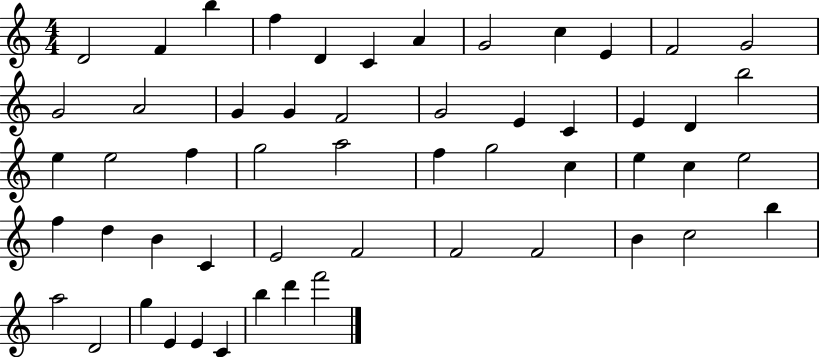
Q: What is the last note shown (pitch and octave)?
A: F6